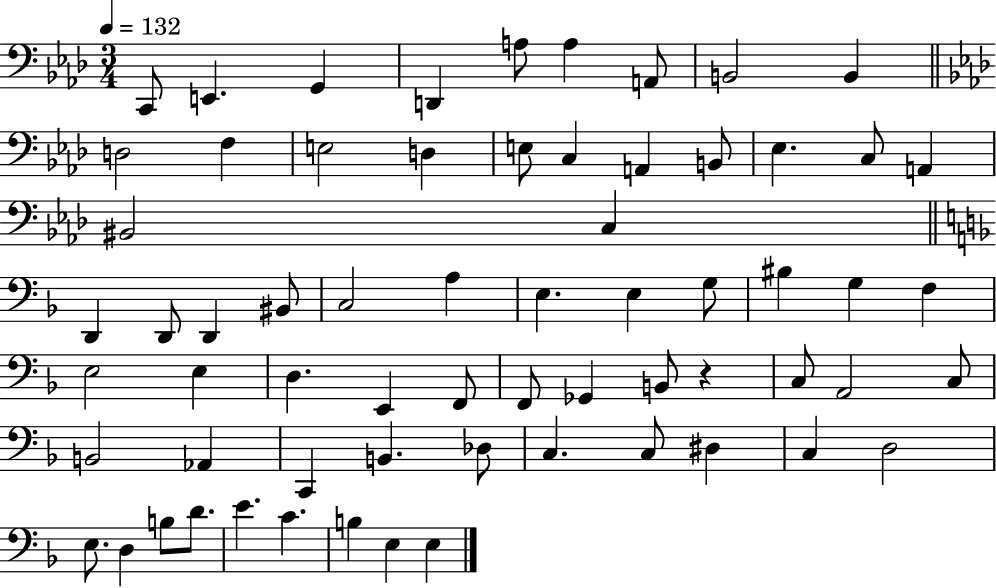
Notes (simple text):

C2/e E2/q. G2/q D2/q A3/e A3/q A2/e B2/h B2/q D3/h F3/q E3/h D3/q E3/e C3/q A2/q B2/e Eb3/q. C3/e A2/q B#2/h C3/q D2/q D2/e D2/q B#2/e C3/h A3/q E3/q. E3/q G3/e B#3/q G3/q F3/q E3/h E3/q D3/q. E2/q F2/e F2/e Gb2/q B2/e R/q C3/e A2/h C3/e B2/h Ab2/q C2/q B2/q. Db3/e C3/q. C3/e D#3/q C3/q D3/h E3/e. D3/q B3/e D4/e. E4/q. C4/q. B3/q E3/q E3/q